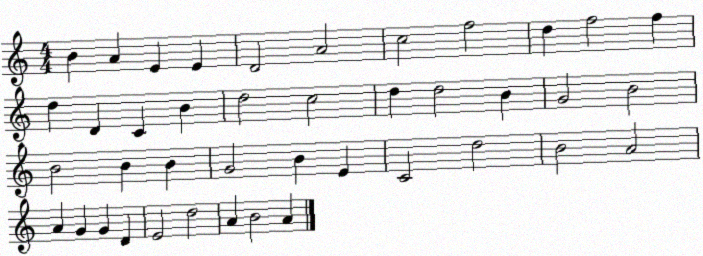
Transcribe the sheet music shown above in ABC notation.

X:1
T:
M:4/4
L:1/8
K:C
B2 A2 E2 E2 | D4 A4 | c4 f4 | d2 f4 f2 |
d2 D2 C2 B2 | d4 c4 | d2 d4 B2 | G4 B4 |
B4 B2 B2 | G4 B2 E2 | C4 d4 | B4 A4 |
A2 G2 G2 D2 | E4 d4 | A2 B4 A2 |]